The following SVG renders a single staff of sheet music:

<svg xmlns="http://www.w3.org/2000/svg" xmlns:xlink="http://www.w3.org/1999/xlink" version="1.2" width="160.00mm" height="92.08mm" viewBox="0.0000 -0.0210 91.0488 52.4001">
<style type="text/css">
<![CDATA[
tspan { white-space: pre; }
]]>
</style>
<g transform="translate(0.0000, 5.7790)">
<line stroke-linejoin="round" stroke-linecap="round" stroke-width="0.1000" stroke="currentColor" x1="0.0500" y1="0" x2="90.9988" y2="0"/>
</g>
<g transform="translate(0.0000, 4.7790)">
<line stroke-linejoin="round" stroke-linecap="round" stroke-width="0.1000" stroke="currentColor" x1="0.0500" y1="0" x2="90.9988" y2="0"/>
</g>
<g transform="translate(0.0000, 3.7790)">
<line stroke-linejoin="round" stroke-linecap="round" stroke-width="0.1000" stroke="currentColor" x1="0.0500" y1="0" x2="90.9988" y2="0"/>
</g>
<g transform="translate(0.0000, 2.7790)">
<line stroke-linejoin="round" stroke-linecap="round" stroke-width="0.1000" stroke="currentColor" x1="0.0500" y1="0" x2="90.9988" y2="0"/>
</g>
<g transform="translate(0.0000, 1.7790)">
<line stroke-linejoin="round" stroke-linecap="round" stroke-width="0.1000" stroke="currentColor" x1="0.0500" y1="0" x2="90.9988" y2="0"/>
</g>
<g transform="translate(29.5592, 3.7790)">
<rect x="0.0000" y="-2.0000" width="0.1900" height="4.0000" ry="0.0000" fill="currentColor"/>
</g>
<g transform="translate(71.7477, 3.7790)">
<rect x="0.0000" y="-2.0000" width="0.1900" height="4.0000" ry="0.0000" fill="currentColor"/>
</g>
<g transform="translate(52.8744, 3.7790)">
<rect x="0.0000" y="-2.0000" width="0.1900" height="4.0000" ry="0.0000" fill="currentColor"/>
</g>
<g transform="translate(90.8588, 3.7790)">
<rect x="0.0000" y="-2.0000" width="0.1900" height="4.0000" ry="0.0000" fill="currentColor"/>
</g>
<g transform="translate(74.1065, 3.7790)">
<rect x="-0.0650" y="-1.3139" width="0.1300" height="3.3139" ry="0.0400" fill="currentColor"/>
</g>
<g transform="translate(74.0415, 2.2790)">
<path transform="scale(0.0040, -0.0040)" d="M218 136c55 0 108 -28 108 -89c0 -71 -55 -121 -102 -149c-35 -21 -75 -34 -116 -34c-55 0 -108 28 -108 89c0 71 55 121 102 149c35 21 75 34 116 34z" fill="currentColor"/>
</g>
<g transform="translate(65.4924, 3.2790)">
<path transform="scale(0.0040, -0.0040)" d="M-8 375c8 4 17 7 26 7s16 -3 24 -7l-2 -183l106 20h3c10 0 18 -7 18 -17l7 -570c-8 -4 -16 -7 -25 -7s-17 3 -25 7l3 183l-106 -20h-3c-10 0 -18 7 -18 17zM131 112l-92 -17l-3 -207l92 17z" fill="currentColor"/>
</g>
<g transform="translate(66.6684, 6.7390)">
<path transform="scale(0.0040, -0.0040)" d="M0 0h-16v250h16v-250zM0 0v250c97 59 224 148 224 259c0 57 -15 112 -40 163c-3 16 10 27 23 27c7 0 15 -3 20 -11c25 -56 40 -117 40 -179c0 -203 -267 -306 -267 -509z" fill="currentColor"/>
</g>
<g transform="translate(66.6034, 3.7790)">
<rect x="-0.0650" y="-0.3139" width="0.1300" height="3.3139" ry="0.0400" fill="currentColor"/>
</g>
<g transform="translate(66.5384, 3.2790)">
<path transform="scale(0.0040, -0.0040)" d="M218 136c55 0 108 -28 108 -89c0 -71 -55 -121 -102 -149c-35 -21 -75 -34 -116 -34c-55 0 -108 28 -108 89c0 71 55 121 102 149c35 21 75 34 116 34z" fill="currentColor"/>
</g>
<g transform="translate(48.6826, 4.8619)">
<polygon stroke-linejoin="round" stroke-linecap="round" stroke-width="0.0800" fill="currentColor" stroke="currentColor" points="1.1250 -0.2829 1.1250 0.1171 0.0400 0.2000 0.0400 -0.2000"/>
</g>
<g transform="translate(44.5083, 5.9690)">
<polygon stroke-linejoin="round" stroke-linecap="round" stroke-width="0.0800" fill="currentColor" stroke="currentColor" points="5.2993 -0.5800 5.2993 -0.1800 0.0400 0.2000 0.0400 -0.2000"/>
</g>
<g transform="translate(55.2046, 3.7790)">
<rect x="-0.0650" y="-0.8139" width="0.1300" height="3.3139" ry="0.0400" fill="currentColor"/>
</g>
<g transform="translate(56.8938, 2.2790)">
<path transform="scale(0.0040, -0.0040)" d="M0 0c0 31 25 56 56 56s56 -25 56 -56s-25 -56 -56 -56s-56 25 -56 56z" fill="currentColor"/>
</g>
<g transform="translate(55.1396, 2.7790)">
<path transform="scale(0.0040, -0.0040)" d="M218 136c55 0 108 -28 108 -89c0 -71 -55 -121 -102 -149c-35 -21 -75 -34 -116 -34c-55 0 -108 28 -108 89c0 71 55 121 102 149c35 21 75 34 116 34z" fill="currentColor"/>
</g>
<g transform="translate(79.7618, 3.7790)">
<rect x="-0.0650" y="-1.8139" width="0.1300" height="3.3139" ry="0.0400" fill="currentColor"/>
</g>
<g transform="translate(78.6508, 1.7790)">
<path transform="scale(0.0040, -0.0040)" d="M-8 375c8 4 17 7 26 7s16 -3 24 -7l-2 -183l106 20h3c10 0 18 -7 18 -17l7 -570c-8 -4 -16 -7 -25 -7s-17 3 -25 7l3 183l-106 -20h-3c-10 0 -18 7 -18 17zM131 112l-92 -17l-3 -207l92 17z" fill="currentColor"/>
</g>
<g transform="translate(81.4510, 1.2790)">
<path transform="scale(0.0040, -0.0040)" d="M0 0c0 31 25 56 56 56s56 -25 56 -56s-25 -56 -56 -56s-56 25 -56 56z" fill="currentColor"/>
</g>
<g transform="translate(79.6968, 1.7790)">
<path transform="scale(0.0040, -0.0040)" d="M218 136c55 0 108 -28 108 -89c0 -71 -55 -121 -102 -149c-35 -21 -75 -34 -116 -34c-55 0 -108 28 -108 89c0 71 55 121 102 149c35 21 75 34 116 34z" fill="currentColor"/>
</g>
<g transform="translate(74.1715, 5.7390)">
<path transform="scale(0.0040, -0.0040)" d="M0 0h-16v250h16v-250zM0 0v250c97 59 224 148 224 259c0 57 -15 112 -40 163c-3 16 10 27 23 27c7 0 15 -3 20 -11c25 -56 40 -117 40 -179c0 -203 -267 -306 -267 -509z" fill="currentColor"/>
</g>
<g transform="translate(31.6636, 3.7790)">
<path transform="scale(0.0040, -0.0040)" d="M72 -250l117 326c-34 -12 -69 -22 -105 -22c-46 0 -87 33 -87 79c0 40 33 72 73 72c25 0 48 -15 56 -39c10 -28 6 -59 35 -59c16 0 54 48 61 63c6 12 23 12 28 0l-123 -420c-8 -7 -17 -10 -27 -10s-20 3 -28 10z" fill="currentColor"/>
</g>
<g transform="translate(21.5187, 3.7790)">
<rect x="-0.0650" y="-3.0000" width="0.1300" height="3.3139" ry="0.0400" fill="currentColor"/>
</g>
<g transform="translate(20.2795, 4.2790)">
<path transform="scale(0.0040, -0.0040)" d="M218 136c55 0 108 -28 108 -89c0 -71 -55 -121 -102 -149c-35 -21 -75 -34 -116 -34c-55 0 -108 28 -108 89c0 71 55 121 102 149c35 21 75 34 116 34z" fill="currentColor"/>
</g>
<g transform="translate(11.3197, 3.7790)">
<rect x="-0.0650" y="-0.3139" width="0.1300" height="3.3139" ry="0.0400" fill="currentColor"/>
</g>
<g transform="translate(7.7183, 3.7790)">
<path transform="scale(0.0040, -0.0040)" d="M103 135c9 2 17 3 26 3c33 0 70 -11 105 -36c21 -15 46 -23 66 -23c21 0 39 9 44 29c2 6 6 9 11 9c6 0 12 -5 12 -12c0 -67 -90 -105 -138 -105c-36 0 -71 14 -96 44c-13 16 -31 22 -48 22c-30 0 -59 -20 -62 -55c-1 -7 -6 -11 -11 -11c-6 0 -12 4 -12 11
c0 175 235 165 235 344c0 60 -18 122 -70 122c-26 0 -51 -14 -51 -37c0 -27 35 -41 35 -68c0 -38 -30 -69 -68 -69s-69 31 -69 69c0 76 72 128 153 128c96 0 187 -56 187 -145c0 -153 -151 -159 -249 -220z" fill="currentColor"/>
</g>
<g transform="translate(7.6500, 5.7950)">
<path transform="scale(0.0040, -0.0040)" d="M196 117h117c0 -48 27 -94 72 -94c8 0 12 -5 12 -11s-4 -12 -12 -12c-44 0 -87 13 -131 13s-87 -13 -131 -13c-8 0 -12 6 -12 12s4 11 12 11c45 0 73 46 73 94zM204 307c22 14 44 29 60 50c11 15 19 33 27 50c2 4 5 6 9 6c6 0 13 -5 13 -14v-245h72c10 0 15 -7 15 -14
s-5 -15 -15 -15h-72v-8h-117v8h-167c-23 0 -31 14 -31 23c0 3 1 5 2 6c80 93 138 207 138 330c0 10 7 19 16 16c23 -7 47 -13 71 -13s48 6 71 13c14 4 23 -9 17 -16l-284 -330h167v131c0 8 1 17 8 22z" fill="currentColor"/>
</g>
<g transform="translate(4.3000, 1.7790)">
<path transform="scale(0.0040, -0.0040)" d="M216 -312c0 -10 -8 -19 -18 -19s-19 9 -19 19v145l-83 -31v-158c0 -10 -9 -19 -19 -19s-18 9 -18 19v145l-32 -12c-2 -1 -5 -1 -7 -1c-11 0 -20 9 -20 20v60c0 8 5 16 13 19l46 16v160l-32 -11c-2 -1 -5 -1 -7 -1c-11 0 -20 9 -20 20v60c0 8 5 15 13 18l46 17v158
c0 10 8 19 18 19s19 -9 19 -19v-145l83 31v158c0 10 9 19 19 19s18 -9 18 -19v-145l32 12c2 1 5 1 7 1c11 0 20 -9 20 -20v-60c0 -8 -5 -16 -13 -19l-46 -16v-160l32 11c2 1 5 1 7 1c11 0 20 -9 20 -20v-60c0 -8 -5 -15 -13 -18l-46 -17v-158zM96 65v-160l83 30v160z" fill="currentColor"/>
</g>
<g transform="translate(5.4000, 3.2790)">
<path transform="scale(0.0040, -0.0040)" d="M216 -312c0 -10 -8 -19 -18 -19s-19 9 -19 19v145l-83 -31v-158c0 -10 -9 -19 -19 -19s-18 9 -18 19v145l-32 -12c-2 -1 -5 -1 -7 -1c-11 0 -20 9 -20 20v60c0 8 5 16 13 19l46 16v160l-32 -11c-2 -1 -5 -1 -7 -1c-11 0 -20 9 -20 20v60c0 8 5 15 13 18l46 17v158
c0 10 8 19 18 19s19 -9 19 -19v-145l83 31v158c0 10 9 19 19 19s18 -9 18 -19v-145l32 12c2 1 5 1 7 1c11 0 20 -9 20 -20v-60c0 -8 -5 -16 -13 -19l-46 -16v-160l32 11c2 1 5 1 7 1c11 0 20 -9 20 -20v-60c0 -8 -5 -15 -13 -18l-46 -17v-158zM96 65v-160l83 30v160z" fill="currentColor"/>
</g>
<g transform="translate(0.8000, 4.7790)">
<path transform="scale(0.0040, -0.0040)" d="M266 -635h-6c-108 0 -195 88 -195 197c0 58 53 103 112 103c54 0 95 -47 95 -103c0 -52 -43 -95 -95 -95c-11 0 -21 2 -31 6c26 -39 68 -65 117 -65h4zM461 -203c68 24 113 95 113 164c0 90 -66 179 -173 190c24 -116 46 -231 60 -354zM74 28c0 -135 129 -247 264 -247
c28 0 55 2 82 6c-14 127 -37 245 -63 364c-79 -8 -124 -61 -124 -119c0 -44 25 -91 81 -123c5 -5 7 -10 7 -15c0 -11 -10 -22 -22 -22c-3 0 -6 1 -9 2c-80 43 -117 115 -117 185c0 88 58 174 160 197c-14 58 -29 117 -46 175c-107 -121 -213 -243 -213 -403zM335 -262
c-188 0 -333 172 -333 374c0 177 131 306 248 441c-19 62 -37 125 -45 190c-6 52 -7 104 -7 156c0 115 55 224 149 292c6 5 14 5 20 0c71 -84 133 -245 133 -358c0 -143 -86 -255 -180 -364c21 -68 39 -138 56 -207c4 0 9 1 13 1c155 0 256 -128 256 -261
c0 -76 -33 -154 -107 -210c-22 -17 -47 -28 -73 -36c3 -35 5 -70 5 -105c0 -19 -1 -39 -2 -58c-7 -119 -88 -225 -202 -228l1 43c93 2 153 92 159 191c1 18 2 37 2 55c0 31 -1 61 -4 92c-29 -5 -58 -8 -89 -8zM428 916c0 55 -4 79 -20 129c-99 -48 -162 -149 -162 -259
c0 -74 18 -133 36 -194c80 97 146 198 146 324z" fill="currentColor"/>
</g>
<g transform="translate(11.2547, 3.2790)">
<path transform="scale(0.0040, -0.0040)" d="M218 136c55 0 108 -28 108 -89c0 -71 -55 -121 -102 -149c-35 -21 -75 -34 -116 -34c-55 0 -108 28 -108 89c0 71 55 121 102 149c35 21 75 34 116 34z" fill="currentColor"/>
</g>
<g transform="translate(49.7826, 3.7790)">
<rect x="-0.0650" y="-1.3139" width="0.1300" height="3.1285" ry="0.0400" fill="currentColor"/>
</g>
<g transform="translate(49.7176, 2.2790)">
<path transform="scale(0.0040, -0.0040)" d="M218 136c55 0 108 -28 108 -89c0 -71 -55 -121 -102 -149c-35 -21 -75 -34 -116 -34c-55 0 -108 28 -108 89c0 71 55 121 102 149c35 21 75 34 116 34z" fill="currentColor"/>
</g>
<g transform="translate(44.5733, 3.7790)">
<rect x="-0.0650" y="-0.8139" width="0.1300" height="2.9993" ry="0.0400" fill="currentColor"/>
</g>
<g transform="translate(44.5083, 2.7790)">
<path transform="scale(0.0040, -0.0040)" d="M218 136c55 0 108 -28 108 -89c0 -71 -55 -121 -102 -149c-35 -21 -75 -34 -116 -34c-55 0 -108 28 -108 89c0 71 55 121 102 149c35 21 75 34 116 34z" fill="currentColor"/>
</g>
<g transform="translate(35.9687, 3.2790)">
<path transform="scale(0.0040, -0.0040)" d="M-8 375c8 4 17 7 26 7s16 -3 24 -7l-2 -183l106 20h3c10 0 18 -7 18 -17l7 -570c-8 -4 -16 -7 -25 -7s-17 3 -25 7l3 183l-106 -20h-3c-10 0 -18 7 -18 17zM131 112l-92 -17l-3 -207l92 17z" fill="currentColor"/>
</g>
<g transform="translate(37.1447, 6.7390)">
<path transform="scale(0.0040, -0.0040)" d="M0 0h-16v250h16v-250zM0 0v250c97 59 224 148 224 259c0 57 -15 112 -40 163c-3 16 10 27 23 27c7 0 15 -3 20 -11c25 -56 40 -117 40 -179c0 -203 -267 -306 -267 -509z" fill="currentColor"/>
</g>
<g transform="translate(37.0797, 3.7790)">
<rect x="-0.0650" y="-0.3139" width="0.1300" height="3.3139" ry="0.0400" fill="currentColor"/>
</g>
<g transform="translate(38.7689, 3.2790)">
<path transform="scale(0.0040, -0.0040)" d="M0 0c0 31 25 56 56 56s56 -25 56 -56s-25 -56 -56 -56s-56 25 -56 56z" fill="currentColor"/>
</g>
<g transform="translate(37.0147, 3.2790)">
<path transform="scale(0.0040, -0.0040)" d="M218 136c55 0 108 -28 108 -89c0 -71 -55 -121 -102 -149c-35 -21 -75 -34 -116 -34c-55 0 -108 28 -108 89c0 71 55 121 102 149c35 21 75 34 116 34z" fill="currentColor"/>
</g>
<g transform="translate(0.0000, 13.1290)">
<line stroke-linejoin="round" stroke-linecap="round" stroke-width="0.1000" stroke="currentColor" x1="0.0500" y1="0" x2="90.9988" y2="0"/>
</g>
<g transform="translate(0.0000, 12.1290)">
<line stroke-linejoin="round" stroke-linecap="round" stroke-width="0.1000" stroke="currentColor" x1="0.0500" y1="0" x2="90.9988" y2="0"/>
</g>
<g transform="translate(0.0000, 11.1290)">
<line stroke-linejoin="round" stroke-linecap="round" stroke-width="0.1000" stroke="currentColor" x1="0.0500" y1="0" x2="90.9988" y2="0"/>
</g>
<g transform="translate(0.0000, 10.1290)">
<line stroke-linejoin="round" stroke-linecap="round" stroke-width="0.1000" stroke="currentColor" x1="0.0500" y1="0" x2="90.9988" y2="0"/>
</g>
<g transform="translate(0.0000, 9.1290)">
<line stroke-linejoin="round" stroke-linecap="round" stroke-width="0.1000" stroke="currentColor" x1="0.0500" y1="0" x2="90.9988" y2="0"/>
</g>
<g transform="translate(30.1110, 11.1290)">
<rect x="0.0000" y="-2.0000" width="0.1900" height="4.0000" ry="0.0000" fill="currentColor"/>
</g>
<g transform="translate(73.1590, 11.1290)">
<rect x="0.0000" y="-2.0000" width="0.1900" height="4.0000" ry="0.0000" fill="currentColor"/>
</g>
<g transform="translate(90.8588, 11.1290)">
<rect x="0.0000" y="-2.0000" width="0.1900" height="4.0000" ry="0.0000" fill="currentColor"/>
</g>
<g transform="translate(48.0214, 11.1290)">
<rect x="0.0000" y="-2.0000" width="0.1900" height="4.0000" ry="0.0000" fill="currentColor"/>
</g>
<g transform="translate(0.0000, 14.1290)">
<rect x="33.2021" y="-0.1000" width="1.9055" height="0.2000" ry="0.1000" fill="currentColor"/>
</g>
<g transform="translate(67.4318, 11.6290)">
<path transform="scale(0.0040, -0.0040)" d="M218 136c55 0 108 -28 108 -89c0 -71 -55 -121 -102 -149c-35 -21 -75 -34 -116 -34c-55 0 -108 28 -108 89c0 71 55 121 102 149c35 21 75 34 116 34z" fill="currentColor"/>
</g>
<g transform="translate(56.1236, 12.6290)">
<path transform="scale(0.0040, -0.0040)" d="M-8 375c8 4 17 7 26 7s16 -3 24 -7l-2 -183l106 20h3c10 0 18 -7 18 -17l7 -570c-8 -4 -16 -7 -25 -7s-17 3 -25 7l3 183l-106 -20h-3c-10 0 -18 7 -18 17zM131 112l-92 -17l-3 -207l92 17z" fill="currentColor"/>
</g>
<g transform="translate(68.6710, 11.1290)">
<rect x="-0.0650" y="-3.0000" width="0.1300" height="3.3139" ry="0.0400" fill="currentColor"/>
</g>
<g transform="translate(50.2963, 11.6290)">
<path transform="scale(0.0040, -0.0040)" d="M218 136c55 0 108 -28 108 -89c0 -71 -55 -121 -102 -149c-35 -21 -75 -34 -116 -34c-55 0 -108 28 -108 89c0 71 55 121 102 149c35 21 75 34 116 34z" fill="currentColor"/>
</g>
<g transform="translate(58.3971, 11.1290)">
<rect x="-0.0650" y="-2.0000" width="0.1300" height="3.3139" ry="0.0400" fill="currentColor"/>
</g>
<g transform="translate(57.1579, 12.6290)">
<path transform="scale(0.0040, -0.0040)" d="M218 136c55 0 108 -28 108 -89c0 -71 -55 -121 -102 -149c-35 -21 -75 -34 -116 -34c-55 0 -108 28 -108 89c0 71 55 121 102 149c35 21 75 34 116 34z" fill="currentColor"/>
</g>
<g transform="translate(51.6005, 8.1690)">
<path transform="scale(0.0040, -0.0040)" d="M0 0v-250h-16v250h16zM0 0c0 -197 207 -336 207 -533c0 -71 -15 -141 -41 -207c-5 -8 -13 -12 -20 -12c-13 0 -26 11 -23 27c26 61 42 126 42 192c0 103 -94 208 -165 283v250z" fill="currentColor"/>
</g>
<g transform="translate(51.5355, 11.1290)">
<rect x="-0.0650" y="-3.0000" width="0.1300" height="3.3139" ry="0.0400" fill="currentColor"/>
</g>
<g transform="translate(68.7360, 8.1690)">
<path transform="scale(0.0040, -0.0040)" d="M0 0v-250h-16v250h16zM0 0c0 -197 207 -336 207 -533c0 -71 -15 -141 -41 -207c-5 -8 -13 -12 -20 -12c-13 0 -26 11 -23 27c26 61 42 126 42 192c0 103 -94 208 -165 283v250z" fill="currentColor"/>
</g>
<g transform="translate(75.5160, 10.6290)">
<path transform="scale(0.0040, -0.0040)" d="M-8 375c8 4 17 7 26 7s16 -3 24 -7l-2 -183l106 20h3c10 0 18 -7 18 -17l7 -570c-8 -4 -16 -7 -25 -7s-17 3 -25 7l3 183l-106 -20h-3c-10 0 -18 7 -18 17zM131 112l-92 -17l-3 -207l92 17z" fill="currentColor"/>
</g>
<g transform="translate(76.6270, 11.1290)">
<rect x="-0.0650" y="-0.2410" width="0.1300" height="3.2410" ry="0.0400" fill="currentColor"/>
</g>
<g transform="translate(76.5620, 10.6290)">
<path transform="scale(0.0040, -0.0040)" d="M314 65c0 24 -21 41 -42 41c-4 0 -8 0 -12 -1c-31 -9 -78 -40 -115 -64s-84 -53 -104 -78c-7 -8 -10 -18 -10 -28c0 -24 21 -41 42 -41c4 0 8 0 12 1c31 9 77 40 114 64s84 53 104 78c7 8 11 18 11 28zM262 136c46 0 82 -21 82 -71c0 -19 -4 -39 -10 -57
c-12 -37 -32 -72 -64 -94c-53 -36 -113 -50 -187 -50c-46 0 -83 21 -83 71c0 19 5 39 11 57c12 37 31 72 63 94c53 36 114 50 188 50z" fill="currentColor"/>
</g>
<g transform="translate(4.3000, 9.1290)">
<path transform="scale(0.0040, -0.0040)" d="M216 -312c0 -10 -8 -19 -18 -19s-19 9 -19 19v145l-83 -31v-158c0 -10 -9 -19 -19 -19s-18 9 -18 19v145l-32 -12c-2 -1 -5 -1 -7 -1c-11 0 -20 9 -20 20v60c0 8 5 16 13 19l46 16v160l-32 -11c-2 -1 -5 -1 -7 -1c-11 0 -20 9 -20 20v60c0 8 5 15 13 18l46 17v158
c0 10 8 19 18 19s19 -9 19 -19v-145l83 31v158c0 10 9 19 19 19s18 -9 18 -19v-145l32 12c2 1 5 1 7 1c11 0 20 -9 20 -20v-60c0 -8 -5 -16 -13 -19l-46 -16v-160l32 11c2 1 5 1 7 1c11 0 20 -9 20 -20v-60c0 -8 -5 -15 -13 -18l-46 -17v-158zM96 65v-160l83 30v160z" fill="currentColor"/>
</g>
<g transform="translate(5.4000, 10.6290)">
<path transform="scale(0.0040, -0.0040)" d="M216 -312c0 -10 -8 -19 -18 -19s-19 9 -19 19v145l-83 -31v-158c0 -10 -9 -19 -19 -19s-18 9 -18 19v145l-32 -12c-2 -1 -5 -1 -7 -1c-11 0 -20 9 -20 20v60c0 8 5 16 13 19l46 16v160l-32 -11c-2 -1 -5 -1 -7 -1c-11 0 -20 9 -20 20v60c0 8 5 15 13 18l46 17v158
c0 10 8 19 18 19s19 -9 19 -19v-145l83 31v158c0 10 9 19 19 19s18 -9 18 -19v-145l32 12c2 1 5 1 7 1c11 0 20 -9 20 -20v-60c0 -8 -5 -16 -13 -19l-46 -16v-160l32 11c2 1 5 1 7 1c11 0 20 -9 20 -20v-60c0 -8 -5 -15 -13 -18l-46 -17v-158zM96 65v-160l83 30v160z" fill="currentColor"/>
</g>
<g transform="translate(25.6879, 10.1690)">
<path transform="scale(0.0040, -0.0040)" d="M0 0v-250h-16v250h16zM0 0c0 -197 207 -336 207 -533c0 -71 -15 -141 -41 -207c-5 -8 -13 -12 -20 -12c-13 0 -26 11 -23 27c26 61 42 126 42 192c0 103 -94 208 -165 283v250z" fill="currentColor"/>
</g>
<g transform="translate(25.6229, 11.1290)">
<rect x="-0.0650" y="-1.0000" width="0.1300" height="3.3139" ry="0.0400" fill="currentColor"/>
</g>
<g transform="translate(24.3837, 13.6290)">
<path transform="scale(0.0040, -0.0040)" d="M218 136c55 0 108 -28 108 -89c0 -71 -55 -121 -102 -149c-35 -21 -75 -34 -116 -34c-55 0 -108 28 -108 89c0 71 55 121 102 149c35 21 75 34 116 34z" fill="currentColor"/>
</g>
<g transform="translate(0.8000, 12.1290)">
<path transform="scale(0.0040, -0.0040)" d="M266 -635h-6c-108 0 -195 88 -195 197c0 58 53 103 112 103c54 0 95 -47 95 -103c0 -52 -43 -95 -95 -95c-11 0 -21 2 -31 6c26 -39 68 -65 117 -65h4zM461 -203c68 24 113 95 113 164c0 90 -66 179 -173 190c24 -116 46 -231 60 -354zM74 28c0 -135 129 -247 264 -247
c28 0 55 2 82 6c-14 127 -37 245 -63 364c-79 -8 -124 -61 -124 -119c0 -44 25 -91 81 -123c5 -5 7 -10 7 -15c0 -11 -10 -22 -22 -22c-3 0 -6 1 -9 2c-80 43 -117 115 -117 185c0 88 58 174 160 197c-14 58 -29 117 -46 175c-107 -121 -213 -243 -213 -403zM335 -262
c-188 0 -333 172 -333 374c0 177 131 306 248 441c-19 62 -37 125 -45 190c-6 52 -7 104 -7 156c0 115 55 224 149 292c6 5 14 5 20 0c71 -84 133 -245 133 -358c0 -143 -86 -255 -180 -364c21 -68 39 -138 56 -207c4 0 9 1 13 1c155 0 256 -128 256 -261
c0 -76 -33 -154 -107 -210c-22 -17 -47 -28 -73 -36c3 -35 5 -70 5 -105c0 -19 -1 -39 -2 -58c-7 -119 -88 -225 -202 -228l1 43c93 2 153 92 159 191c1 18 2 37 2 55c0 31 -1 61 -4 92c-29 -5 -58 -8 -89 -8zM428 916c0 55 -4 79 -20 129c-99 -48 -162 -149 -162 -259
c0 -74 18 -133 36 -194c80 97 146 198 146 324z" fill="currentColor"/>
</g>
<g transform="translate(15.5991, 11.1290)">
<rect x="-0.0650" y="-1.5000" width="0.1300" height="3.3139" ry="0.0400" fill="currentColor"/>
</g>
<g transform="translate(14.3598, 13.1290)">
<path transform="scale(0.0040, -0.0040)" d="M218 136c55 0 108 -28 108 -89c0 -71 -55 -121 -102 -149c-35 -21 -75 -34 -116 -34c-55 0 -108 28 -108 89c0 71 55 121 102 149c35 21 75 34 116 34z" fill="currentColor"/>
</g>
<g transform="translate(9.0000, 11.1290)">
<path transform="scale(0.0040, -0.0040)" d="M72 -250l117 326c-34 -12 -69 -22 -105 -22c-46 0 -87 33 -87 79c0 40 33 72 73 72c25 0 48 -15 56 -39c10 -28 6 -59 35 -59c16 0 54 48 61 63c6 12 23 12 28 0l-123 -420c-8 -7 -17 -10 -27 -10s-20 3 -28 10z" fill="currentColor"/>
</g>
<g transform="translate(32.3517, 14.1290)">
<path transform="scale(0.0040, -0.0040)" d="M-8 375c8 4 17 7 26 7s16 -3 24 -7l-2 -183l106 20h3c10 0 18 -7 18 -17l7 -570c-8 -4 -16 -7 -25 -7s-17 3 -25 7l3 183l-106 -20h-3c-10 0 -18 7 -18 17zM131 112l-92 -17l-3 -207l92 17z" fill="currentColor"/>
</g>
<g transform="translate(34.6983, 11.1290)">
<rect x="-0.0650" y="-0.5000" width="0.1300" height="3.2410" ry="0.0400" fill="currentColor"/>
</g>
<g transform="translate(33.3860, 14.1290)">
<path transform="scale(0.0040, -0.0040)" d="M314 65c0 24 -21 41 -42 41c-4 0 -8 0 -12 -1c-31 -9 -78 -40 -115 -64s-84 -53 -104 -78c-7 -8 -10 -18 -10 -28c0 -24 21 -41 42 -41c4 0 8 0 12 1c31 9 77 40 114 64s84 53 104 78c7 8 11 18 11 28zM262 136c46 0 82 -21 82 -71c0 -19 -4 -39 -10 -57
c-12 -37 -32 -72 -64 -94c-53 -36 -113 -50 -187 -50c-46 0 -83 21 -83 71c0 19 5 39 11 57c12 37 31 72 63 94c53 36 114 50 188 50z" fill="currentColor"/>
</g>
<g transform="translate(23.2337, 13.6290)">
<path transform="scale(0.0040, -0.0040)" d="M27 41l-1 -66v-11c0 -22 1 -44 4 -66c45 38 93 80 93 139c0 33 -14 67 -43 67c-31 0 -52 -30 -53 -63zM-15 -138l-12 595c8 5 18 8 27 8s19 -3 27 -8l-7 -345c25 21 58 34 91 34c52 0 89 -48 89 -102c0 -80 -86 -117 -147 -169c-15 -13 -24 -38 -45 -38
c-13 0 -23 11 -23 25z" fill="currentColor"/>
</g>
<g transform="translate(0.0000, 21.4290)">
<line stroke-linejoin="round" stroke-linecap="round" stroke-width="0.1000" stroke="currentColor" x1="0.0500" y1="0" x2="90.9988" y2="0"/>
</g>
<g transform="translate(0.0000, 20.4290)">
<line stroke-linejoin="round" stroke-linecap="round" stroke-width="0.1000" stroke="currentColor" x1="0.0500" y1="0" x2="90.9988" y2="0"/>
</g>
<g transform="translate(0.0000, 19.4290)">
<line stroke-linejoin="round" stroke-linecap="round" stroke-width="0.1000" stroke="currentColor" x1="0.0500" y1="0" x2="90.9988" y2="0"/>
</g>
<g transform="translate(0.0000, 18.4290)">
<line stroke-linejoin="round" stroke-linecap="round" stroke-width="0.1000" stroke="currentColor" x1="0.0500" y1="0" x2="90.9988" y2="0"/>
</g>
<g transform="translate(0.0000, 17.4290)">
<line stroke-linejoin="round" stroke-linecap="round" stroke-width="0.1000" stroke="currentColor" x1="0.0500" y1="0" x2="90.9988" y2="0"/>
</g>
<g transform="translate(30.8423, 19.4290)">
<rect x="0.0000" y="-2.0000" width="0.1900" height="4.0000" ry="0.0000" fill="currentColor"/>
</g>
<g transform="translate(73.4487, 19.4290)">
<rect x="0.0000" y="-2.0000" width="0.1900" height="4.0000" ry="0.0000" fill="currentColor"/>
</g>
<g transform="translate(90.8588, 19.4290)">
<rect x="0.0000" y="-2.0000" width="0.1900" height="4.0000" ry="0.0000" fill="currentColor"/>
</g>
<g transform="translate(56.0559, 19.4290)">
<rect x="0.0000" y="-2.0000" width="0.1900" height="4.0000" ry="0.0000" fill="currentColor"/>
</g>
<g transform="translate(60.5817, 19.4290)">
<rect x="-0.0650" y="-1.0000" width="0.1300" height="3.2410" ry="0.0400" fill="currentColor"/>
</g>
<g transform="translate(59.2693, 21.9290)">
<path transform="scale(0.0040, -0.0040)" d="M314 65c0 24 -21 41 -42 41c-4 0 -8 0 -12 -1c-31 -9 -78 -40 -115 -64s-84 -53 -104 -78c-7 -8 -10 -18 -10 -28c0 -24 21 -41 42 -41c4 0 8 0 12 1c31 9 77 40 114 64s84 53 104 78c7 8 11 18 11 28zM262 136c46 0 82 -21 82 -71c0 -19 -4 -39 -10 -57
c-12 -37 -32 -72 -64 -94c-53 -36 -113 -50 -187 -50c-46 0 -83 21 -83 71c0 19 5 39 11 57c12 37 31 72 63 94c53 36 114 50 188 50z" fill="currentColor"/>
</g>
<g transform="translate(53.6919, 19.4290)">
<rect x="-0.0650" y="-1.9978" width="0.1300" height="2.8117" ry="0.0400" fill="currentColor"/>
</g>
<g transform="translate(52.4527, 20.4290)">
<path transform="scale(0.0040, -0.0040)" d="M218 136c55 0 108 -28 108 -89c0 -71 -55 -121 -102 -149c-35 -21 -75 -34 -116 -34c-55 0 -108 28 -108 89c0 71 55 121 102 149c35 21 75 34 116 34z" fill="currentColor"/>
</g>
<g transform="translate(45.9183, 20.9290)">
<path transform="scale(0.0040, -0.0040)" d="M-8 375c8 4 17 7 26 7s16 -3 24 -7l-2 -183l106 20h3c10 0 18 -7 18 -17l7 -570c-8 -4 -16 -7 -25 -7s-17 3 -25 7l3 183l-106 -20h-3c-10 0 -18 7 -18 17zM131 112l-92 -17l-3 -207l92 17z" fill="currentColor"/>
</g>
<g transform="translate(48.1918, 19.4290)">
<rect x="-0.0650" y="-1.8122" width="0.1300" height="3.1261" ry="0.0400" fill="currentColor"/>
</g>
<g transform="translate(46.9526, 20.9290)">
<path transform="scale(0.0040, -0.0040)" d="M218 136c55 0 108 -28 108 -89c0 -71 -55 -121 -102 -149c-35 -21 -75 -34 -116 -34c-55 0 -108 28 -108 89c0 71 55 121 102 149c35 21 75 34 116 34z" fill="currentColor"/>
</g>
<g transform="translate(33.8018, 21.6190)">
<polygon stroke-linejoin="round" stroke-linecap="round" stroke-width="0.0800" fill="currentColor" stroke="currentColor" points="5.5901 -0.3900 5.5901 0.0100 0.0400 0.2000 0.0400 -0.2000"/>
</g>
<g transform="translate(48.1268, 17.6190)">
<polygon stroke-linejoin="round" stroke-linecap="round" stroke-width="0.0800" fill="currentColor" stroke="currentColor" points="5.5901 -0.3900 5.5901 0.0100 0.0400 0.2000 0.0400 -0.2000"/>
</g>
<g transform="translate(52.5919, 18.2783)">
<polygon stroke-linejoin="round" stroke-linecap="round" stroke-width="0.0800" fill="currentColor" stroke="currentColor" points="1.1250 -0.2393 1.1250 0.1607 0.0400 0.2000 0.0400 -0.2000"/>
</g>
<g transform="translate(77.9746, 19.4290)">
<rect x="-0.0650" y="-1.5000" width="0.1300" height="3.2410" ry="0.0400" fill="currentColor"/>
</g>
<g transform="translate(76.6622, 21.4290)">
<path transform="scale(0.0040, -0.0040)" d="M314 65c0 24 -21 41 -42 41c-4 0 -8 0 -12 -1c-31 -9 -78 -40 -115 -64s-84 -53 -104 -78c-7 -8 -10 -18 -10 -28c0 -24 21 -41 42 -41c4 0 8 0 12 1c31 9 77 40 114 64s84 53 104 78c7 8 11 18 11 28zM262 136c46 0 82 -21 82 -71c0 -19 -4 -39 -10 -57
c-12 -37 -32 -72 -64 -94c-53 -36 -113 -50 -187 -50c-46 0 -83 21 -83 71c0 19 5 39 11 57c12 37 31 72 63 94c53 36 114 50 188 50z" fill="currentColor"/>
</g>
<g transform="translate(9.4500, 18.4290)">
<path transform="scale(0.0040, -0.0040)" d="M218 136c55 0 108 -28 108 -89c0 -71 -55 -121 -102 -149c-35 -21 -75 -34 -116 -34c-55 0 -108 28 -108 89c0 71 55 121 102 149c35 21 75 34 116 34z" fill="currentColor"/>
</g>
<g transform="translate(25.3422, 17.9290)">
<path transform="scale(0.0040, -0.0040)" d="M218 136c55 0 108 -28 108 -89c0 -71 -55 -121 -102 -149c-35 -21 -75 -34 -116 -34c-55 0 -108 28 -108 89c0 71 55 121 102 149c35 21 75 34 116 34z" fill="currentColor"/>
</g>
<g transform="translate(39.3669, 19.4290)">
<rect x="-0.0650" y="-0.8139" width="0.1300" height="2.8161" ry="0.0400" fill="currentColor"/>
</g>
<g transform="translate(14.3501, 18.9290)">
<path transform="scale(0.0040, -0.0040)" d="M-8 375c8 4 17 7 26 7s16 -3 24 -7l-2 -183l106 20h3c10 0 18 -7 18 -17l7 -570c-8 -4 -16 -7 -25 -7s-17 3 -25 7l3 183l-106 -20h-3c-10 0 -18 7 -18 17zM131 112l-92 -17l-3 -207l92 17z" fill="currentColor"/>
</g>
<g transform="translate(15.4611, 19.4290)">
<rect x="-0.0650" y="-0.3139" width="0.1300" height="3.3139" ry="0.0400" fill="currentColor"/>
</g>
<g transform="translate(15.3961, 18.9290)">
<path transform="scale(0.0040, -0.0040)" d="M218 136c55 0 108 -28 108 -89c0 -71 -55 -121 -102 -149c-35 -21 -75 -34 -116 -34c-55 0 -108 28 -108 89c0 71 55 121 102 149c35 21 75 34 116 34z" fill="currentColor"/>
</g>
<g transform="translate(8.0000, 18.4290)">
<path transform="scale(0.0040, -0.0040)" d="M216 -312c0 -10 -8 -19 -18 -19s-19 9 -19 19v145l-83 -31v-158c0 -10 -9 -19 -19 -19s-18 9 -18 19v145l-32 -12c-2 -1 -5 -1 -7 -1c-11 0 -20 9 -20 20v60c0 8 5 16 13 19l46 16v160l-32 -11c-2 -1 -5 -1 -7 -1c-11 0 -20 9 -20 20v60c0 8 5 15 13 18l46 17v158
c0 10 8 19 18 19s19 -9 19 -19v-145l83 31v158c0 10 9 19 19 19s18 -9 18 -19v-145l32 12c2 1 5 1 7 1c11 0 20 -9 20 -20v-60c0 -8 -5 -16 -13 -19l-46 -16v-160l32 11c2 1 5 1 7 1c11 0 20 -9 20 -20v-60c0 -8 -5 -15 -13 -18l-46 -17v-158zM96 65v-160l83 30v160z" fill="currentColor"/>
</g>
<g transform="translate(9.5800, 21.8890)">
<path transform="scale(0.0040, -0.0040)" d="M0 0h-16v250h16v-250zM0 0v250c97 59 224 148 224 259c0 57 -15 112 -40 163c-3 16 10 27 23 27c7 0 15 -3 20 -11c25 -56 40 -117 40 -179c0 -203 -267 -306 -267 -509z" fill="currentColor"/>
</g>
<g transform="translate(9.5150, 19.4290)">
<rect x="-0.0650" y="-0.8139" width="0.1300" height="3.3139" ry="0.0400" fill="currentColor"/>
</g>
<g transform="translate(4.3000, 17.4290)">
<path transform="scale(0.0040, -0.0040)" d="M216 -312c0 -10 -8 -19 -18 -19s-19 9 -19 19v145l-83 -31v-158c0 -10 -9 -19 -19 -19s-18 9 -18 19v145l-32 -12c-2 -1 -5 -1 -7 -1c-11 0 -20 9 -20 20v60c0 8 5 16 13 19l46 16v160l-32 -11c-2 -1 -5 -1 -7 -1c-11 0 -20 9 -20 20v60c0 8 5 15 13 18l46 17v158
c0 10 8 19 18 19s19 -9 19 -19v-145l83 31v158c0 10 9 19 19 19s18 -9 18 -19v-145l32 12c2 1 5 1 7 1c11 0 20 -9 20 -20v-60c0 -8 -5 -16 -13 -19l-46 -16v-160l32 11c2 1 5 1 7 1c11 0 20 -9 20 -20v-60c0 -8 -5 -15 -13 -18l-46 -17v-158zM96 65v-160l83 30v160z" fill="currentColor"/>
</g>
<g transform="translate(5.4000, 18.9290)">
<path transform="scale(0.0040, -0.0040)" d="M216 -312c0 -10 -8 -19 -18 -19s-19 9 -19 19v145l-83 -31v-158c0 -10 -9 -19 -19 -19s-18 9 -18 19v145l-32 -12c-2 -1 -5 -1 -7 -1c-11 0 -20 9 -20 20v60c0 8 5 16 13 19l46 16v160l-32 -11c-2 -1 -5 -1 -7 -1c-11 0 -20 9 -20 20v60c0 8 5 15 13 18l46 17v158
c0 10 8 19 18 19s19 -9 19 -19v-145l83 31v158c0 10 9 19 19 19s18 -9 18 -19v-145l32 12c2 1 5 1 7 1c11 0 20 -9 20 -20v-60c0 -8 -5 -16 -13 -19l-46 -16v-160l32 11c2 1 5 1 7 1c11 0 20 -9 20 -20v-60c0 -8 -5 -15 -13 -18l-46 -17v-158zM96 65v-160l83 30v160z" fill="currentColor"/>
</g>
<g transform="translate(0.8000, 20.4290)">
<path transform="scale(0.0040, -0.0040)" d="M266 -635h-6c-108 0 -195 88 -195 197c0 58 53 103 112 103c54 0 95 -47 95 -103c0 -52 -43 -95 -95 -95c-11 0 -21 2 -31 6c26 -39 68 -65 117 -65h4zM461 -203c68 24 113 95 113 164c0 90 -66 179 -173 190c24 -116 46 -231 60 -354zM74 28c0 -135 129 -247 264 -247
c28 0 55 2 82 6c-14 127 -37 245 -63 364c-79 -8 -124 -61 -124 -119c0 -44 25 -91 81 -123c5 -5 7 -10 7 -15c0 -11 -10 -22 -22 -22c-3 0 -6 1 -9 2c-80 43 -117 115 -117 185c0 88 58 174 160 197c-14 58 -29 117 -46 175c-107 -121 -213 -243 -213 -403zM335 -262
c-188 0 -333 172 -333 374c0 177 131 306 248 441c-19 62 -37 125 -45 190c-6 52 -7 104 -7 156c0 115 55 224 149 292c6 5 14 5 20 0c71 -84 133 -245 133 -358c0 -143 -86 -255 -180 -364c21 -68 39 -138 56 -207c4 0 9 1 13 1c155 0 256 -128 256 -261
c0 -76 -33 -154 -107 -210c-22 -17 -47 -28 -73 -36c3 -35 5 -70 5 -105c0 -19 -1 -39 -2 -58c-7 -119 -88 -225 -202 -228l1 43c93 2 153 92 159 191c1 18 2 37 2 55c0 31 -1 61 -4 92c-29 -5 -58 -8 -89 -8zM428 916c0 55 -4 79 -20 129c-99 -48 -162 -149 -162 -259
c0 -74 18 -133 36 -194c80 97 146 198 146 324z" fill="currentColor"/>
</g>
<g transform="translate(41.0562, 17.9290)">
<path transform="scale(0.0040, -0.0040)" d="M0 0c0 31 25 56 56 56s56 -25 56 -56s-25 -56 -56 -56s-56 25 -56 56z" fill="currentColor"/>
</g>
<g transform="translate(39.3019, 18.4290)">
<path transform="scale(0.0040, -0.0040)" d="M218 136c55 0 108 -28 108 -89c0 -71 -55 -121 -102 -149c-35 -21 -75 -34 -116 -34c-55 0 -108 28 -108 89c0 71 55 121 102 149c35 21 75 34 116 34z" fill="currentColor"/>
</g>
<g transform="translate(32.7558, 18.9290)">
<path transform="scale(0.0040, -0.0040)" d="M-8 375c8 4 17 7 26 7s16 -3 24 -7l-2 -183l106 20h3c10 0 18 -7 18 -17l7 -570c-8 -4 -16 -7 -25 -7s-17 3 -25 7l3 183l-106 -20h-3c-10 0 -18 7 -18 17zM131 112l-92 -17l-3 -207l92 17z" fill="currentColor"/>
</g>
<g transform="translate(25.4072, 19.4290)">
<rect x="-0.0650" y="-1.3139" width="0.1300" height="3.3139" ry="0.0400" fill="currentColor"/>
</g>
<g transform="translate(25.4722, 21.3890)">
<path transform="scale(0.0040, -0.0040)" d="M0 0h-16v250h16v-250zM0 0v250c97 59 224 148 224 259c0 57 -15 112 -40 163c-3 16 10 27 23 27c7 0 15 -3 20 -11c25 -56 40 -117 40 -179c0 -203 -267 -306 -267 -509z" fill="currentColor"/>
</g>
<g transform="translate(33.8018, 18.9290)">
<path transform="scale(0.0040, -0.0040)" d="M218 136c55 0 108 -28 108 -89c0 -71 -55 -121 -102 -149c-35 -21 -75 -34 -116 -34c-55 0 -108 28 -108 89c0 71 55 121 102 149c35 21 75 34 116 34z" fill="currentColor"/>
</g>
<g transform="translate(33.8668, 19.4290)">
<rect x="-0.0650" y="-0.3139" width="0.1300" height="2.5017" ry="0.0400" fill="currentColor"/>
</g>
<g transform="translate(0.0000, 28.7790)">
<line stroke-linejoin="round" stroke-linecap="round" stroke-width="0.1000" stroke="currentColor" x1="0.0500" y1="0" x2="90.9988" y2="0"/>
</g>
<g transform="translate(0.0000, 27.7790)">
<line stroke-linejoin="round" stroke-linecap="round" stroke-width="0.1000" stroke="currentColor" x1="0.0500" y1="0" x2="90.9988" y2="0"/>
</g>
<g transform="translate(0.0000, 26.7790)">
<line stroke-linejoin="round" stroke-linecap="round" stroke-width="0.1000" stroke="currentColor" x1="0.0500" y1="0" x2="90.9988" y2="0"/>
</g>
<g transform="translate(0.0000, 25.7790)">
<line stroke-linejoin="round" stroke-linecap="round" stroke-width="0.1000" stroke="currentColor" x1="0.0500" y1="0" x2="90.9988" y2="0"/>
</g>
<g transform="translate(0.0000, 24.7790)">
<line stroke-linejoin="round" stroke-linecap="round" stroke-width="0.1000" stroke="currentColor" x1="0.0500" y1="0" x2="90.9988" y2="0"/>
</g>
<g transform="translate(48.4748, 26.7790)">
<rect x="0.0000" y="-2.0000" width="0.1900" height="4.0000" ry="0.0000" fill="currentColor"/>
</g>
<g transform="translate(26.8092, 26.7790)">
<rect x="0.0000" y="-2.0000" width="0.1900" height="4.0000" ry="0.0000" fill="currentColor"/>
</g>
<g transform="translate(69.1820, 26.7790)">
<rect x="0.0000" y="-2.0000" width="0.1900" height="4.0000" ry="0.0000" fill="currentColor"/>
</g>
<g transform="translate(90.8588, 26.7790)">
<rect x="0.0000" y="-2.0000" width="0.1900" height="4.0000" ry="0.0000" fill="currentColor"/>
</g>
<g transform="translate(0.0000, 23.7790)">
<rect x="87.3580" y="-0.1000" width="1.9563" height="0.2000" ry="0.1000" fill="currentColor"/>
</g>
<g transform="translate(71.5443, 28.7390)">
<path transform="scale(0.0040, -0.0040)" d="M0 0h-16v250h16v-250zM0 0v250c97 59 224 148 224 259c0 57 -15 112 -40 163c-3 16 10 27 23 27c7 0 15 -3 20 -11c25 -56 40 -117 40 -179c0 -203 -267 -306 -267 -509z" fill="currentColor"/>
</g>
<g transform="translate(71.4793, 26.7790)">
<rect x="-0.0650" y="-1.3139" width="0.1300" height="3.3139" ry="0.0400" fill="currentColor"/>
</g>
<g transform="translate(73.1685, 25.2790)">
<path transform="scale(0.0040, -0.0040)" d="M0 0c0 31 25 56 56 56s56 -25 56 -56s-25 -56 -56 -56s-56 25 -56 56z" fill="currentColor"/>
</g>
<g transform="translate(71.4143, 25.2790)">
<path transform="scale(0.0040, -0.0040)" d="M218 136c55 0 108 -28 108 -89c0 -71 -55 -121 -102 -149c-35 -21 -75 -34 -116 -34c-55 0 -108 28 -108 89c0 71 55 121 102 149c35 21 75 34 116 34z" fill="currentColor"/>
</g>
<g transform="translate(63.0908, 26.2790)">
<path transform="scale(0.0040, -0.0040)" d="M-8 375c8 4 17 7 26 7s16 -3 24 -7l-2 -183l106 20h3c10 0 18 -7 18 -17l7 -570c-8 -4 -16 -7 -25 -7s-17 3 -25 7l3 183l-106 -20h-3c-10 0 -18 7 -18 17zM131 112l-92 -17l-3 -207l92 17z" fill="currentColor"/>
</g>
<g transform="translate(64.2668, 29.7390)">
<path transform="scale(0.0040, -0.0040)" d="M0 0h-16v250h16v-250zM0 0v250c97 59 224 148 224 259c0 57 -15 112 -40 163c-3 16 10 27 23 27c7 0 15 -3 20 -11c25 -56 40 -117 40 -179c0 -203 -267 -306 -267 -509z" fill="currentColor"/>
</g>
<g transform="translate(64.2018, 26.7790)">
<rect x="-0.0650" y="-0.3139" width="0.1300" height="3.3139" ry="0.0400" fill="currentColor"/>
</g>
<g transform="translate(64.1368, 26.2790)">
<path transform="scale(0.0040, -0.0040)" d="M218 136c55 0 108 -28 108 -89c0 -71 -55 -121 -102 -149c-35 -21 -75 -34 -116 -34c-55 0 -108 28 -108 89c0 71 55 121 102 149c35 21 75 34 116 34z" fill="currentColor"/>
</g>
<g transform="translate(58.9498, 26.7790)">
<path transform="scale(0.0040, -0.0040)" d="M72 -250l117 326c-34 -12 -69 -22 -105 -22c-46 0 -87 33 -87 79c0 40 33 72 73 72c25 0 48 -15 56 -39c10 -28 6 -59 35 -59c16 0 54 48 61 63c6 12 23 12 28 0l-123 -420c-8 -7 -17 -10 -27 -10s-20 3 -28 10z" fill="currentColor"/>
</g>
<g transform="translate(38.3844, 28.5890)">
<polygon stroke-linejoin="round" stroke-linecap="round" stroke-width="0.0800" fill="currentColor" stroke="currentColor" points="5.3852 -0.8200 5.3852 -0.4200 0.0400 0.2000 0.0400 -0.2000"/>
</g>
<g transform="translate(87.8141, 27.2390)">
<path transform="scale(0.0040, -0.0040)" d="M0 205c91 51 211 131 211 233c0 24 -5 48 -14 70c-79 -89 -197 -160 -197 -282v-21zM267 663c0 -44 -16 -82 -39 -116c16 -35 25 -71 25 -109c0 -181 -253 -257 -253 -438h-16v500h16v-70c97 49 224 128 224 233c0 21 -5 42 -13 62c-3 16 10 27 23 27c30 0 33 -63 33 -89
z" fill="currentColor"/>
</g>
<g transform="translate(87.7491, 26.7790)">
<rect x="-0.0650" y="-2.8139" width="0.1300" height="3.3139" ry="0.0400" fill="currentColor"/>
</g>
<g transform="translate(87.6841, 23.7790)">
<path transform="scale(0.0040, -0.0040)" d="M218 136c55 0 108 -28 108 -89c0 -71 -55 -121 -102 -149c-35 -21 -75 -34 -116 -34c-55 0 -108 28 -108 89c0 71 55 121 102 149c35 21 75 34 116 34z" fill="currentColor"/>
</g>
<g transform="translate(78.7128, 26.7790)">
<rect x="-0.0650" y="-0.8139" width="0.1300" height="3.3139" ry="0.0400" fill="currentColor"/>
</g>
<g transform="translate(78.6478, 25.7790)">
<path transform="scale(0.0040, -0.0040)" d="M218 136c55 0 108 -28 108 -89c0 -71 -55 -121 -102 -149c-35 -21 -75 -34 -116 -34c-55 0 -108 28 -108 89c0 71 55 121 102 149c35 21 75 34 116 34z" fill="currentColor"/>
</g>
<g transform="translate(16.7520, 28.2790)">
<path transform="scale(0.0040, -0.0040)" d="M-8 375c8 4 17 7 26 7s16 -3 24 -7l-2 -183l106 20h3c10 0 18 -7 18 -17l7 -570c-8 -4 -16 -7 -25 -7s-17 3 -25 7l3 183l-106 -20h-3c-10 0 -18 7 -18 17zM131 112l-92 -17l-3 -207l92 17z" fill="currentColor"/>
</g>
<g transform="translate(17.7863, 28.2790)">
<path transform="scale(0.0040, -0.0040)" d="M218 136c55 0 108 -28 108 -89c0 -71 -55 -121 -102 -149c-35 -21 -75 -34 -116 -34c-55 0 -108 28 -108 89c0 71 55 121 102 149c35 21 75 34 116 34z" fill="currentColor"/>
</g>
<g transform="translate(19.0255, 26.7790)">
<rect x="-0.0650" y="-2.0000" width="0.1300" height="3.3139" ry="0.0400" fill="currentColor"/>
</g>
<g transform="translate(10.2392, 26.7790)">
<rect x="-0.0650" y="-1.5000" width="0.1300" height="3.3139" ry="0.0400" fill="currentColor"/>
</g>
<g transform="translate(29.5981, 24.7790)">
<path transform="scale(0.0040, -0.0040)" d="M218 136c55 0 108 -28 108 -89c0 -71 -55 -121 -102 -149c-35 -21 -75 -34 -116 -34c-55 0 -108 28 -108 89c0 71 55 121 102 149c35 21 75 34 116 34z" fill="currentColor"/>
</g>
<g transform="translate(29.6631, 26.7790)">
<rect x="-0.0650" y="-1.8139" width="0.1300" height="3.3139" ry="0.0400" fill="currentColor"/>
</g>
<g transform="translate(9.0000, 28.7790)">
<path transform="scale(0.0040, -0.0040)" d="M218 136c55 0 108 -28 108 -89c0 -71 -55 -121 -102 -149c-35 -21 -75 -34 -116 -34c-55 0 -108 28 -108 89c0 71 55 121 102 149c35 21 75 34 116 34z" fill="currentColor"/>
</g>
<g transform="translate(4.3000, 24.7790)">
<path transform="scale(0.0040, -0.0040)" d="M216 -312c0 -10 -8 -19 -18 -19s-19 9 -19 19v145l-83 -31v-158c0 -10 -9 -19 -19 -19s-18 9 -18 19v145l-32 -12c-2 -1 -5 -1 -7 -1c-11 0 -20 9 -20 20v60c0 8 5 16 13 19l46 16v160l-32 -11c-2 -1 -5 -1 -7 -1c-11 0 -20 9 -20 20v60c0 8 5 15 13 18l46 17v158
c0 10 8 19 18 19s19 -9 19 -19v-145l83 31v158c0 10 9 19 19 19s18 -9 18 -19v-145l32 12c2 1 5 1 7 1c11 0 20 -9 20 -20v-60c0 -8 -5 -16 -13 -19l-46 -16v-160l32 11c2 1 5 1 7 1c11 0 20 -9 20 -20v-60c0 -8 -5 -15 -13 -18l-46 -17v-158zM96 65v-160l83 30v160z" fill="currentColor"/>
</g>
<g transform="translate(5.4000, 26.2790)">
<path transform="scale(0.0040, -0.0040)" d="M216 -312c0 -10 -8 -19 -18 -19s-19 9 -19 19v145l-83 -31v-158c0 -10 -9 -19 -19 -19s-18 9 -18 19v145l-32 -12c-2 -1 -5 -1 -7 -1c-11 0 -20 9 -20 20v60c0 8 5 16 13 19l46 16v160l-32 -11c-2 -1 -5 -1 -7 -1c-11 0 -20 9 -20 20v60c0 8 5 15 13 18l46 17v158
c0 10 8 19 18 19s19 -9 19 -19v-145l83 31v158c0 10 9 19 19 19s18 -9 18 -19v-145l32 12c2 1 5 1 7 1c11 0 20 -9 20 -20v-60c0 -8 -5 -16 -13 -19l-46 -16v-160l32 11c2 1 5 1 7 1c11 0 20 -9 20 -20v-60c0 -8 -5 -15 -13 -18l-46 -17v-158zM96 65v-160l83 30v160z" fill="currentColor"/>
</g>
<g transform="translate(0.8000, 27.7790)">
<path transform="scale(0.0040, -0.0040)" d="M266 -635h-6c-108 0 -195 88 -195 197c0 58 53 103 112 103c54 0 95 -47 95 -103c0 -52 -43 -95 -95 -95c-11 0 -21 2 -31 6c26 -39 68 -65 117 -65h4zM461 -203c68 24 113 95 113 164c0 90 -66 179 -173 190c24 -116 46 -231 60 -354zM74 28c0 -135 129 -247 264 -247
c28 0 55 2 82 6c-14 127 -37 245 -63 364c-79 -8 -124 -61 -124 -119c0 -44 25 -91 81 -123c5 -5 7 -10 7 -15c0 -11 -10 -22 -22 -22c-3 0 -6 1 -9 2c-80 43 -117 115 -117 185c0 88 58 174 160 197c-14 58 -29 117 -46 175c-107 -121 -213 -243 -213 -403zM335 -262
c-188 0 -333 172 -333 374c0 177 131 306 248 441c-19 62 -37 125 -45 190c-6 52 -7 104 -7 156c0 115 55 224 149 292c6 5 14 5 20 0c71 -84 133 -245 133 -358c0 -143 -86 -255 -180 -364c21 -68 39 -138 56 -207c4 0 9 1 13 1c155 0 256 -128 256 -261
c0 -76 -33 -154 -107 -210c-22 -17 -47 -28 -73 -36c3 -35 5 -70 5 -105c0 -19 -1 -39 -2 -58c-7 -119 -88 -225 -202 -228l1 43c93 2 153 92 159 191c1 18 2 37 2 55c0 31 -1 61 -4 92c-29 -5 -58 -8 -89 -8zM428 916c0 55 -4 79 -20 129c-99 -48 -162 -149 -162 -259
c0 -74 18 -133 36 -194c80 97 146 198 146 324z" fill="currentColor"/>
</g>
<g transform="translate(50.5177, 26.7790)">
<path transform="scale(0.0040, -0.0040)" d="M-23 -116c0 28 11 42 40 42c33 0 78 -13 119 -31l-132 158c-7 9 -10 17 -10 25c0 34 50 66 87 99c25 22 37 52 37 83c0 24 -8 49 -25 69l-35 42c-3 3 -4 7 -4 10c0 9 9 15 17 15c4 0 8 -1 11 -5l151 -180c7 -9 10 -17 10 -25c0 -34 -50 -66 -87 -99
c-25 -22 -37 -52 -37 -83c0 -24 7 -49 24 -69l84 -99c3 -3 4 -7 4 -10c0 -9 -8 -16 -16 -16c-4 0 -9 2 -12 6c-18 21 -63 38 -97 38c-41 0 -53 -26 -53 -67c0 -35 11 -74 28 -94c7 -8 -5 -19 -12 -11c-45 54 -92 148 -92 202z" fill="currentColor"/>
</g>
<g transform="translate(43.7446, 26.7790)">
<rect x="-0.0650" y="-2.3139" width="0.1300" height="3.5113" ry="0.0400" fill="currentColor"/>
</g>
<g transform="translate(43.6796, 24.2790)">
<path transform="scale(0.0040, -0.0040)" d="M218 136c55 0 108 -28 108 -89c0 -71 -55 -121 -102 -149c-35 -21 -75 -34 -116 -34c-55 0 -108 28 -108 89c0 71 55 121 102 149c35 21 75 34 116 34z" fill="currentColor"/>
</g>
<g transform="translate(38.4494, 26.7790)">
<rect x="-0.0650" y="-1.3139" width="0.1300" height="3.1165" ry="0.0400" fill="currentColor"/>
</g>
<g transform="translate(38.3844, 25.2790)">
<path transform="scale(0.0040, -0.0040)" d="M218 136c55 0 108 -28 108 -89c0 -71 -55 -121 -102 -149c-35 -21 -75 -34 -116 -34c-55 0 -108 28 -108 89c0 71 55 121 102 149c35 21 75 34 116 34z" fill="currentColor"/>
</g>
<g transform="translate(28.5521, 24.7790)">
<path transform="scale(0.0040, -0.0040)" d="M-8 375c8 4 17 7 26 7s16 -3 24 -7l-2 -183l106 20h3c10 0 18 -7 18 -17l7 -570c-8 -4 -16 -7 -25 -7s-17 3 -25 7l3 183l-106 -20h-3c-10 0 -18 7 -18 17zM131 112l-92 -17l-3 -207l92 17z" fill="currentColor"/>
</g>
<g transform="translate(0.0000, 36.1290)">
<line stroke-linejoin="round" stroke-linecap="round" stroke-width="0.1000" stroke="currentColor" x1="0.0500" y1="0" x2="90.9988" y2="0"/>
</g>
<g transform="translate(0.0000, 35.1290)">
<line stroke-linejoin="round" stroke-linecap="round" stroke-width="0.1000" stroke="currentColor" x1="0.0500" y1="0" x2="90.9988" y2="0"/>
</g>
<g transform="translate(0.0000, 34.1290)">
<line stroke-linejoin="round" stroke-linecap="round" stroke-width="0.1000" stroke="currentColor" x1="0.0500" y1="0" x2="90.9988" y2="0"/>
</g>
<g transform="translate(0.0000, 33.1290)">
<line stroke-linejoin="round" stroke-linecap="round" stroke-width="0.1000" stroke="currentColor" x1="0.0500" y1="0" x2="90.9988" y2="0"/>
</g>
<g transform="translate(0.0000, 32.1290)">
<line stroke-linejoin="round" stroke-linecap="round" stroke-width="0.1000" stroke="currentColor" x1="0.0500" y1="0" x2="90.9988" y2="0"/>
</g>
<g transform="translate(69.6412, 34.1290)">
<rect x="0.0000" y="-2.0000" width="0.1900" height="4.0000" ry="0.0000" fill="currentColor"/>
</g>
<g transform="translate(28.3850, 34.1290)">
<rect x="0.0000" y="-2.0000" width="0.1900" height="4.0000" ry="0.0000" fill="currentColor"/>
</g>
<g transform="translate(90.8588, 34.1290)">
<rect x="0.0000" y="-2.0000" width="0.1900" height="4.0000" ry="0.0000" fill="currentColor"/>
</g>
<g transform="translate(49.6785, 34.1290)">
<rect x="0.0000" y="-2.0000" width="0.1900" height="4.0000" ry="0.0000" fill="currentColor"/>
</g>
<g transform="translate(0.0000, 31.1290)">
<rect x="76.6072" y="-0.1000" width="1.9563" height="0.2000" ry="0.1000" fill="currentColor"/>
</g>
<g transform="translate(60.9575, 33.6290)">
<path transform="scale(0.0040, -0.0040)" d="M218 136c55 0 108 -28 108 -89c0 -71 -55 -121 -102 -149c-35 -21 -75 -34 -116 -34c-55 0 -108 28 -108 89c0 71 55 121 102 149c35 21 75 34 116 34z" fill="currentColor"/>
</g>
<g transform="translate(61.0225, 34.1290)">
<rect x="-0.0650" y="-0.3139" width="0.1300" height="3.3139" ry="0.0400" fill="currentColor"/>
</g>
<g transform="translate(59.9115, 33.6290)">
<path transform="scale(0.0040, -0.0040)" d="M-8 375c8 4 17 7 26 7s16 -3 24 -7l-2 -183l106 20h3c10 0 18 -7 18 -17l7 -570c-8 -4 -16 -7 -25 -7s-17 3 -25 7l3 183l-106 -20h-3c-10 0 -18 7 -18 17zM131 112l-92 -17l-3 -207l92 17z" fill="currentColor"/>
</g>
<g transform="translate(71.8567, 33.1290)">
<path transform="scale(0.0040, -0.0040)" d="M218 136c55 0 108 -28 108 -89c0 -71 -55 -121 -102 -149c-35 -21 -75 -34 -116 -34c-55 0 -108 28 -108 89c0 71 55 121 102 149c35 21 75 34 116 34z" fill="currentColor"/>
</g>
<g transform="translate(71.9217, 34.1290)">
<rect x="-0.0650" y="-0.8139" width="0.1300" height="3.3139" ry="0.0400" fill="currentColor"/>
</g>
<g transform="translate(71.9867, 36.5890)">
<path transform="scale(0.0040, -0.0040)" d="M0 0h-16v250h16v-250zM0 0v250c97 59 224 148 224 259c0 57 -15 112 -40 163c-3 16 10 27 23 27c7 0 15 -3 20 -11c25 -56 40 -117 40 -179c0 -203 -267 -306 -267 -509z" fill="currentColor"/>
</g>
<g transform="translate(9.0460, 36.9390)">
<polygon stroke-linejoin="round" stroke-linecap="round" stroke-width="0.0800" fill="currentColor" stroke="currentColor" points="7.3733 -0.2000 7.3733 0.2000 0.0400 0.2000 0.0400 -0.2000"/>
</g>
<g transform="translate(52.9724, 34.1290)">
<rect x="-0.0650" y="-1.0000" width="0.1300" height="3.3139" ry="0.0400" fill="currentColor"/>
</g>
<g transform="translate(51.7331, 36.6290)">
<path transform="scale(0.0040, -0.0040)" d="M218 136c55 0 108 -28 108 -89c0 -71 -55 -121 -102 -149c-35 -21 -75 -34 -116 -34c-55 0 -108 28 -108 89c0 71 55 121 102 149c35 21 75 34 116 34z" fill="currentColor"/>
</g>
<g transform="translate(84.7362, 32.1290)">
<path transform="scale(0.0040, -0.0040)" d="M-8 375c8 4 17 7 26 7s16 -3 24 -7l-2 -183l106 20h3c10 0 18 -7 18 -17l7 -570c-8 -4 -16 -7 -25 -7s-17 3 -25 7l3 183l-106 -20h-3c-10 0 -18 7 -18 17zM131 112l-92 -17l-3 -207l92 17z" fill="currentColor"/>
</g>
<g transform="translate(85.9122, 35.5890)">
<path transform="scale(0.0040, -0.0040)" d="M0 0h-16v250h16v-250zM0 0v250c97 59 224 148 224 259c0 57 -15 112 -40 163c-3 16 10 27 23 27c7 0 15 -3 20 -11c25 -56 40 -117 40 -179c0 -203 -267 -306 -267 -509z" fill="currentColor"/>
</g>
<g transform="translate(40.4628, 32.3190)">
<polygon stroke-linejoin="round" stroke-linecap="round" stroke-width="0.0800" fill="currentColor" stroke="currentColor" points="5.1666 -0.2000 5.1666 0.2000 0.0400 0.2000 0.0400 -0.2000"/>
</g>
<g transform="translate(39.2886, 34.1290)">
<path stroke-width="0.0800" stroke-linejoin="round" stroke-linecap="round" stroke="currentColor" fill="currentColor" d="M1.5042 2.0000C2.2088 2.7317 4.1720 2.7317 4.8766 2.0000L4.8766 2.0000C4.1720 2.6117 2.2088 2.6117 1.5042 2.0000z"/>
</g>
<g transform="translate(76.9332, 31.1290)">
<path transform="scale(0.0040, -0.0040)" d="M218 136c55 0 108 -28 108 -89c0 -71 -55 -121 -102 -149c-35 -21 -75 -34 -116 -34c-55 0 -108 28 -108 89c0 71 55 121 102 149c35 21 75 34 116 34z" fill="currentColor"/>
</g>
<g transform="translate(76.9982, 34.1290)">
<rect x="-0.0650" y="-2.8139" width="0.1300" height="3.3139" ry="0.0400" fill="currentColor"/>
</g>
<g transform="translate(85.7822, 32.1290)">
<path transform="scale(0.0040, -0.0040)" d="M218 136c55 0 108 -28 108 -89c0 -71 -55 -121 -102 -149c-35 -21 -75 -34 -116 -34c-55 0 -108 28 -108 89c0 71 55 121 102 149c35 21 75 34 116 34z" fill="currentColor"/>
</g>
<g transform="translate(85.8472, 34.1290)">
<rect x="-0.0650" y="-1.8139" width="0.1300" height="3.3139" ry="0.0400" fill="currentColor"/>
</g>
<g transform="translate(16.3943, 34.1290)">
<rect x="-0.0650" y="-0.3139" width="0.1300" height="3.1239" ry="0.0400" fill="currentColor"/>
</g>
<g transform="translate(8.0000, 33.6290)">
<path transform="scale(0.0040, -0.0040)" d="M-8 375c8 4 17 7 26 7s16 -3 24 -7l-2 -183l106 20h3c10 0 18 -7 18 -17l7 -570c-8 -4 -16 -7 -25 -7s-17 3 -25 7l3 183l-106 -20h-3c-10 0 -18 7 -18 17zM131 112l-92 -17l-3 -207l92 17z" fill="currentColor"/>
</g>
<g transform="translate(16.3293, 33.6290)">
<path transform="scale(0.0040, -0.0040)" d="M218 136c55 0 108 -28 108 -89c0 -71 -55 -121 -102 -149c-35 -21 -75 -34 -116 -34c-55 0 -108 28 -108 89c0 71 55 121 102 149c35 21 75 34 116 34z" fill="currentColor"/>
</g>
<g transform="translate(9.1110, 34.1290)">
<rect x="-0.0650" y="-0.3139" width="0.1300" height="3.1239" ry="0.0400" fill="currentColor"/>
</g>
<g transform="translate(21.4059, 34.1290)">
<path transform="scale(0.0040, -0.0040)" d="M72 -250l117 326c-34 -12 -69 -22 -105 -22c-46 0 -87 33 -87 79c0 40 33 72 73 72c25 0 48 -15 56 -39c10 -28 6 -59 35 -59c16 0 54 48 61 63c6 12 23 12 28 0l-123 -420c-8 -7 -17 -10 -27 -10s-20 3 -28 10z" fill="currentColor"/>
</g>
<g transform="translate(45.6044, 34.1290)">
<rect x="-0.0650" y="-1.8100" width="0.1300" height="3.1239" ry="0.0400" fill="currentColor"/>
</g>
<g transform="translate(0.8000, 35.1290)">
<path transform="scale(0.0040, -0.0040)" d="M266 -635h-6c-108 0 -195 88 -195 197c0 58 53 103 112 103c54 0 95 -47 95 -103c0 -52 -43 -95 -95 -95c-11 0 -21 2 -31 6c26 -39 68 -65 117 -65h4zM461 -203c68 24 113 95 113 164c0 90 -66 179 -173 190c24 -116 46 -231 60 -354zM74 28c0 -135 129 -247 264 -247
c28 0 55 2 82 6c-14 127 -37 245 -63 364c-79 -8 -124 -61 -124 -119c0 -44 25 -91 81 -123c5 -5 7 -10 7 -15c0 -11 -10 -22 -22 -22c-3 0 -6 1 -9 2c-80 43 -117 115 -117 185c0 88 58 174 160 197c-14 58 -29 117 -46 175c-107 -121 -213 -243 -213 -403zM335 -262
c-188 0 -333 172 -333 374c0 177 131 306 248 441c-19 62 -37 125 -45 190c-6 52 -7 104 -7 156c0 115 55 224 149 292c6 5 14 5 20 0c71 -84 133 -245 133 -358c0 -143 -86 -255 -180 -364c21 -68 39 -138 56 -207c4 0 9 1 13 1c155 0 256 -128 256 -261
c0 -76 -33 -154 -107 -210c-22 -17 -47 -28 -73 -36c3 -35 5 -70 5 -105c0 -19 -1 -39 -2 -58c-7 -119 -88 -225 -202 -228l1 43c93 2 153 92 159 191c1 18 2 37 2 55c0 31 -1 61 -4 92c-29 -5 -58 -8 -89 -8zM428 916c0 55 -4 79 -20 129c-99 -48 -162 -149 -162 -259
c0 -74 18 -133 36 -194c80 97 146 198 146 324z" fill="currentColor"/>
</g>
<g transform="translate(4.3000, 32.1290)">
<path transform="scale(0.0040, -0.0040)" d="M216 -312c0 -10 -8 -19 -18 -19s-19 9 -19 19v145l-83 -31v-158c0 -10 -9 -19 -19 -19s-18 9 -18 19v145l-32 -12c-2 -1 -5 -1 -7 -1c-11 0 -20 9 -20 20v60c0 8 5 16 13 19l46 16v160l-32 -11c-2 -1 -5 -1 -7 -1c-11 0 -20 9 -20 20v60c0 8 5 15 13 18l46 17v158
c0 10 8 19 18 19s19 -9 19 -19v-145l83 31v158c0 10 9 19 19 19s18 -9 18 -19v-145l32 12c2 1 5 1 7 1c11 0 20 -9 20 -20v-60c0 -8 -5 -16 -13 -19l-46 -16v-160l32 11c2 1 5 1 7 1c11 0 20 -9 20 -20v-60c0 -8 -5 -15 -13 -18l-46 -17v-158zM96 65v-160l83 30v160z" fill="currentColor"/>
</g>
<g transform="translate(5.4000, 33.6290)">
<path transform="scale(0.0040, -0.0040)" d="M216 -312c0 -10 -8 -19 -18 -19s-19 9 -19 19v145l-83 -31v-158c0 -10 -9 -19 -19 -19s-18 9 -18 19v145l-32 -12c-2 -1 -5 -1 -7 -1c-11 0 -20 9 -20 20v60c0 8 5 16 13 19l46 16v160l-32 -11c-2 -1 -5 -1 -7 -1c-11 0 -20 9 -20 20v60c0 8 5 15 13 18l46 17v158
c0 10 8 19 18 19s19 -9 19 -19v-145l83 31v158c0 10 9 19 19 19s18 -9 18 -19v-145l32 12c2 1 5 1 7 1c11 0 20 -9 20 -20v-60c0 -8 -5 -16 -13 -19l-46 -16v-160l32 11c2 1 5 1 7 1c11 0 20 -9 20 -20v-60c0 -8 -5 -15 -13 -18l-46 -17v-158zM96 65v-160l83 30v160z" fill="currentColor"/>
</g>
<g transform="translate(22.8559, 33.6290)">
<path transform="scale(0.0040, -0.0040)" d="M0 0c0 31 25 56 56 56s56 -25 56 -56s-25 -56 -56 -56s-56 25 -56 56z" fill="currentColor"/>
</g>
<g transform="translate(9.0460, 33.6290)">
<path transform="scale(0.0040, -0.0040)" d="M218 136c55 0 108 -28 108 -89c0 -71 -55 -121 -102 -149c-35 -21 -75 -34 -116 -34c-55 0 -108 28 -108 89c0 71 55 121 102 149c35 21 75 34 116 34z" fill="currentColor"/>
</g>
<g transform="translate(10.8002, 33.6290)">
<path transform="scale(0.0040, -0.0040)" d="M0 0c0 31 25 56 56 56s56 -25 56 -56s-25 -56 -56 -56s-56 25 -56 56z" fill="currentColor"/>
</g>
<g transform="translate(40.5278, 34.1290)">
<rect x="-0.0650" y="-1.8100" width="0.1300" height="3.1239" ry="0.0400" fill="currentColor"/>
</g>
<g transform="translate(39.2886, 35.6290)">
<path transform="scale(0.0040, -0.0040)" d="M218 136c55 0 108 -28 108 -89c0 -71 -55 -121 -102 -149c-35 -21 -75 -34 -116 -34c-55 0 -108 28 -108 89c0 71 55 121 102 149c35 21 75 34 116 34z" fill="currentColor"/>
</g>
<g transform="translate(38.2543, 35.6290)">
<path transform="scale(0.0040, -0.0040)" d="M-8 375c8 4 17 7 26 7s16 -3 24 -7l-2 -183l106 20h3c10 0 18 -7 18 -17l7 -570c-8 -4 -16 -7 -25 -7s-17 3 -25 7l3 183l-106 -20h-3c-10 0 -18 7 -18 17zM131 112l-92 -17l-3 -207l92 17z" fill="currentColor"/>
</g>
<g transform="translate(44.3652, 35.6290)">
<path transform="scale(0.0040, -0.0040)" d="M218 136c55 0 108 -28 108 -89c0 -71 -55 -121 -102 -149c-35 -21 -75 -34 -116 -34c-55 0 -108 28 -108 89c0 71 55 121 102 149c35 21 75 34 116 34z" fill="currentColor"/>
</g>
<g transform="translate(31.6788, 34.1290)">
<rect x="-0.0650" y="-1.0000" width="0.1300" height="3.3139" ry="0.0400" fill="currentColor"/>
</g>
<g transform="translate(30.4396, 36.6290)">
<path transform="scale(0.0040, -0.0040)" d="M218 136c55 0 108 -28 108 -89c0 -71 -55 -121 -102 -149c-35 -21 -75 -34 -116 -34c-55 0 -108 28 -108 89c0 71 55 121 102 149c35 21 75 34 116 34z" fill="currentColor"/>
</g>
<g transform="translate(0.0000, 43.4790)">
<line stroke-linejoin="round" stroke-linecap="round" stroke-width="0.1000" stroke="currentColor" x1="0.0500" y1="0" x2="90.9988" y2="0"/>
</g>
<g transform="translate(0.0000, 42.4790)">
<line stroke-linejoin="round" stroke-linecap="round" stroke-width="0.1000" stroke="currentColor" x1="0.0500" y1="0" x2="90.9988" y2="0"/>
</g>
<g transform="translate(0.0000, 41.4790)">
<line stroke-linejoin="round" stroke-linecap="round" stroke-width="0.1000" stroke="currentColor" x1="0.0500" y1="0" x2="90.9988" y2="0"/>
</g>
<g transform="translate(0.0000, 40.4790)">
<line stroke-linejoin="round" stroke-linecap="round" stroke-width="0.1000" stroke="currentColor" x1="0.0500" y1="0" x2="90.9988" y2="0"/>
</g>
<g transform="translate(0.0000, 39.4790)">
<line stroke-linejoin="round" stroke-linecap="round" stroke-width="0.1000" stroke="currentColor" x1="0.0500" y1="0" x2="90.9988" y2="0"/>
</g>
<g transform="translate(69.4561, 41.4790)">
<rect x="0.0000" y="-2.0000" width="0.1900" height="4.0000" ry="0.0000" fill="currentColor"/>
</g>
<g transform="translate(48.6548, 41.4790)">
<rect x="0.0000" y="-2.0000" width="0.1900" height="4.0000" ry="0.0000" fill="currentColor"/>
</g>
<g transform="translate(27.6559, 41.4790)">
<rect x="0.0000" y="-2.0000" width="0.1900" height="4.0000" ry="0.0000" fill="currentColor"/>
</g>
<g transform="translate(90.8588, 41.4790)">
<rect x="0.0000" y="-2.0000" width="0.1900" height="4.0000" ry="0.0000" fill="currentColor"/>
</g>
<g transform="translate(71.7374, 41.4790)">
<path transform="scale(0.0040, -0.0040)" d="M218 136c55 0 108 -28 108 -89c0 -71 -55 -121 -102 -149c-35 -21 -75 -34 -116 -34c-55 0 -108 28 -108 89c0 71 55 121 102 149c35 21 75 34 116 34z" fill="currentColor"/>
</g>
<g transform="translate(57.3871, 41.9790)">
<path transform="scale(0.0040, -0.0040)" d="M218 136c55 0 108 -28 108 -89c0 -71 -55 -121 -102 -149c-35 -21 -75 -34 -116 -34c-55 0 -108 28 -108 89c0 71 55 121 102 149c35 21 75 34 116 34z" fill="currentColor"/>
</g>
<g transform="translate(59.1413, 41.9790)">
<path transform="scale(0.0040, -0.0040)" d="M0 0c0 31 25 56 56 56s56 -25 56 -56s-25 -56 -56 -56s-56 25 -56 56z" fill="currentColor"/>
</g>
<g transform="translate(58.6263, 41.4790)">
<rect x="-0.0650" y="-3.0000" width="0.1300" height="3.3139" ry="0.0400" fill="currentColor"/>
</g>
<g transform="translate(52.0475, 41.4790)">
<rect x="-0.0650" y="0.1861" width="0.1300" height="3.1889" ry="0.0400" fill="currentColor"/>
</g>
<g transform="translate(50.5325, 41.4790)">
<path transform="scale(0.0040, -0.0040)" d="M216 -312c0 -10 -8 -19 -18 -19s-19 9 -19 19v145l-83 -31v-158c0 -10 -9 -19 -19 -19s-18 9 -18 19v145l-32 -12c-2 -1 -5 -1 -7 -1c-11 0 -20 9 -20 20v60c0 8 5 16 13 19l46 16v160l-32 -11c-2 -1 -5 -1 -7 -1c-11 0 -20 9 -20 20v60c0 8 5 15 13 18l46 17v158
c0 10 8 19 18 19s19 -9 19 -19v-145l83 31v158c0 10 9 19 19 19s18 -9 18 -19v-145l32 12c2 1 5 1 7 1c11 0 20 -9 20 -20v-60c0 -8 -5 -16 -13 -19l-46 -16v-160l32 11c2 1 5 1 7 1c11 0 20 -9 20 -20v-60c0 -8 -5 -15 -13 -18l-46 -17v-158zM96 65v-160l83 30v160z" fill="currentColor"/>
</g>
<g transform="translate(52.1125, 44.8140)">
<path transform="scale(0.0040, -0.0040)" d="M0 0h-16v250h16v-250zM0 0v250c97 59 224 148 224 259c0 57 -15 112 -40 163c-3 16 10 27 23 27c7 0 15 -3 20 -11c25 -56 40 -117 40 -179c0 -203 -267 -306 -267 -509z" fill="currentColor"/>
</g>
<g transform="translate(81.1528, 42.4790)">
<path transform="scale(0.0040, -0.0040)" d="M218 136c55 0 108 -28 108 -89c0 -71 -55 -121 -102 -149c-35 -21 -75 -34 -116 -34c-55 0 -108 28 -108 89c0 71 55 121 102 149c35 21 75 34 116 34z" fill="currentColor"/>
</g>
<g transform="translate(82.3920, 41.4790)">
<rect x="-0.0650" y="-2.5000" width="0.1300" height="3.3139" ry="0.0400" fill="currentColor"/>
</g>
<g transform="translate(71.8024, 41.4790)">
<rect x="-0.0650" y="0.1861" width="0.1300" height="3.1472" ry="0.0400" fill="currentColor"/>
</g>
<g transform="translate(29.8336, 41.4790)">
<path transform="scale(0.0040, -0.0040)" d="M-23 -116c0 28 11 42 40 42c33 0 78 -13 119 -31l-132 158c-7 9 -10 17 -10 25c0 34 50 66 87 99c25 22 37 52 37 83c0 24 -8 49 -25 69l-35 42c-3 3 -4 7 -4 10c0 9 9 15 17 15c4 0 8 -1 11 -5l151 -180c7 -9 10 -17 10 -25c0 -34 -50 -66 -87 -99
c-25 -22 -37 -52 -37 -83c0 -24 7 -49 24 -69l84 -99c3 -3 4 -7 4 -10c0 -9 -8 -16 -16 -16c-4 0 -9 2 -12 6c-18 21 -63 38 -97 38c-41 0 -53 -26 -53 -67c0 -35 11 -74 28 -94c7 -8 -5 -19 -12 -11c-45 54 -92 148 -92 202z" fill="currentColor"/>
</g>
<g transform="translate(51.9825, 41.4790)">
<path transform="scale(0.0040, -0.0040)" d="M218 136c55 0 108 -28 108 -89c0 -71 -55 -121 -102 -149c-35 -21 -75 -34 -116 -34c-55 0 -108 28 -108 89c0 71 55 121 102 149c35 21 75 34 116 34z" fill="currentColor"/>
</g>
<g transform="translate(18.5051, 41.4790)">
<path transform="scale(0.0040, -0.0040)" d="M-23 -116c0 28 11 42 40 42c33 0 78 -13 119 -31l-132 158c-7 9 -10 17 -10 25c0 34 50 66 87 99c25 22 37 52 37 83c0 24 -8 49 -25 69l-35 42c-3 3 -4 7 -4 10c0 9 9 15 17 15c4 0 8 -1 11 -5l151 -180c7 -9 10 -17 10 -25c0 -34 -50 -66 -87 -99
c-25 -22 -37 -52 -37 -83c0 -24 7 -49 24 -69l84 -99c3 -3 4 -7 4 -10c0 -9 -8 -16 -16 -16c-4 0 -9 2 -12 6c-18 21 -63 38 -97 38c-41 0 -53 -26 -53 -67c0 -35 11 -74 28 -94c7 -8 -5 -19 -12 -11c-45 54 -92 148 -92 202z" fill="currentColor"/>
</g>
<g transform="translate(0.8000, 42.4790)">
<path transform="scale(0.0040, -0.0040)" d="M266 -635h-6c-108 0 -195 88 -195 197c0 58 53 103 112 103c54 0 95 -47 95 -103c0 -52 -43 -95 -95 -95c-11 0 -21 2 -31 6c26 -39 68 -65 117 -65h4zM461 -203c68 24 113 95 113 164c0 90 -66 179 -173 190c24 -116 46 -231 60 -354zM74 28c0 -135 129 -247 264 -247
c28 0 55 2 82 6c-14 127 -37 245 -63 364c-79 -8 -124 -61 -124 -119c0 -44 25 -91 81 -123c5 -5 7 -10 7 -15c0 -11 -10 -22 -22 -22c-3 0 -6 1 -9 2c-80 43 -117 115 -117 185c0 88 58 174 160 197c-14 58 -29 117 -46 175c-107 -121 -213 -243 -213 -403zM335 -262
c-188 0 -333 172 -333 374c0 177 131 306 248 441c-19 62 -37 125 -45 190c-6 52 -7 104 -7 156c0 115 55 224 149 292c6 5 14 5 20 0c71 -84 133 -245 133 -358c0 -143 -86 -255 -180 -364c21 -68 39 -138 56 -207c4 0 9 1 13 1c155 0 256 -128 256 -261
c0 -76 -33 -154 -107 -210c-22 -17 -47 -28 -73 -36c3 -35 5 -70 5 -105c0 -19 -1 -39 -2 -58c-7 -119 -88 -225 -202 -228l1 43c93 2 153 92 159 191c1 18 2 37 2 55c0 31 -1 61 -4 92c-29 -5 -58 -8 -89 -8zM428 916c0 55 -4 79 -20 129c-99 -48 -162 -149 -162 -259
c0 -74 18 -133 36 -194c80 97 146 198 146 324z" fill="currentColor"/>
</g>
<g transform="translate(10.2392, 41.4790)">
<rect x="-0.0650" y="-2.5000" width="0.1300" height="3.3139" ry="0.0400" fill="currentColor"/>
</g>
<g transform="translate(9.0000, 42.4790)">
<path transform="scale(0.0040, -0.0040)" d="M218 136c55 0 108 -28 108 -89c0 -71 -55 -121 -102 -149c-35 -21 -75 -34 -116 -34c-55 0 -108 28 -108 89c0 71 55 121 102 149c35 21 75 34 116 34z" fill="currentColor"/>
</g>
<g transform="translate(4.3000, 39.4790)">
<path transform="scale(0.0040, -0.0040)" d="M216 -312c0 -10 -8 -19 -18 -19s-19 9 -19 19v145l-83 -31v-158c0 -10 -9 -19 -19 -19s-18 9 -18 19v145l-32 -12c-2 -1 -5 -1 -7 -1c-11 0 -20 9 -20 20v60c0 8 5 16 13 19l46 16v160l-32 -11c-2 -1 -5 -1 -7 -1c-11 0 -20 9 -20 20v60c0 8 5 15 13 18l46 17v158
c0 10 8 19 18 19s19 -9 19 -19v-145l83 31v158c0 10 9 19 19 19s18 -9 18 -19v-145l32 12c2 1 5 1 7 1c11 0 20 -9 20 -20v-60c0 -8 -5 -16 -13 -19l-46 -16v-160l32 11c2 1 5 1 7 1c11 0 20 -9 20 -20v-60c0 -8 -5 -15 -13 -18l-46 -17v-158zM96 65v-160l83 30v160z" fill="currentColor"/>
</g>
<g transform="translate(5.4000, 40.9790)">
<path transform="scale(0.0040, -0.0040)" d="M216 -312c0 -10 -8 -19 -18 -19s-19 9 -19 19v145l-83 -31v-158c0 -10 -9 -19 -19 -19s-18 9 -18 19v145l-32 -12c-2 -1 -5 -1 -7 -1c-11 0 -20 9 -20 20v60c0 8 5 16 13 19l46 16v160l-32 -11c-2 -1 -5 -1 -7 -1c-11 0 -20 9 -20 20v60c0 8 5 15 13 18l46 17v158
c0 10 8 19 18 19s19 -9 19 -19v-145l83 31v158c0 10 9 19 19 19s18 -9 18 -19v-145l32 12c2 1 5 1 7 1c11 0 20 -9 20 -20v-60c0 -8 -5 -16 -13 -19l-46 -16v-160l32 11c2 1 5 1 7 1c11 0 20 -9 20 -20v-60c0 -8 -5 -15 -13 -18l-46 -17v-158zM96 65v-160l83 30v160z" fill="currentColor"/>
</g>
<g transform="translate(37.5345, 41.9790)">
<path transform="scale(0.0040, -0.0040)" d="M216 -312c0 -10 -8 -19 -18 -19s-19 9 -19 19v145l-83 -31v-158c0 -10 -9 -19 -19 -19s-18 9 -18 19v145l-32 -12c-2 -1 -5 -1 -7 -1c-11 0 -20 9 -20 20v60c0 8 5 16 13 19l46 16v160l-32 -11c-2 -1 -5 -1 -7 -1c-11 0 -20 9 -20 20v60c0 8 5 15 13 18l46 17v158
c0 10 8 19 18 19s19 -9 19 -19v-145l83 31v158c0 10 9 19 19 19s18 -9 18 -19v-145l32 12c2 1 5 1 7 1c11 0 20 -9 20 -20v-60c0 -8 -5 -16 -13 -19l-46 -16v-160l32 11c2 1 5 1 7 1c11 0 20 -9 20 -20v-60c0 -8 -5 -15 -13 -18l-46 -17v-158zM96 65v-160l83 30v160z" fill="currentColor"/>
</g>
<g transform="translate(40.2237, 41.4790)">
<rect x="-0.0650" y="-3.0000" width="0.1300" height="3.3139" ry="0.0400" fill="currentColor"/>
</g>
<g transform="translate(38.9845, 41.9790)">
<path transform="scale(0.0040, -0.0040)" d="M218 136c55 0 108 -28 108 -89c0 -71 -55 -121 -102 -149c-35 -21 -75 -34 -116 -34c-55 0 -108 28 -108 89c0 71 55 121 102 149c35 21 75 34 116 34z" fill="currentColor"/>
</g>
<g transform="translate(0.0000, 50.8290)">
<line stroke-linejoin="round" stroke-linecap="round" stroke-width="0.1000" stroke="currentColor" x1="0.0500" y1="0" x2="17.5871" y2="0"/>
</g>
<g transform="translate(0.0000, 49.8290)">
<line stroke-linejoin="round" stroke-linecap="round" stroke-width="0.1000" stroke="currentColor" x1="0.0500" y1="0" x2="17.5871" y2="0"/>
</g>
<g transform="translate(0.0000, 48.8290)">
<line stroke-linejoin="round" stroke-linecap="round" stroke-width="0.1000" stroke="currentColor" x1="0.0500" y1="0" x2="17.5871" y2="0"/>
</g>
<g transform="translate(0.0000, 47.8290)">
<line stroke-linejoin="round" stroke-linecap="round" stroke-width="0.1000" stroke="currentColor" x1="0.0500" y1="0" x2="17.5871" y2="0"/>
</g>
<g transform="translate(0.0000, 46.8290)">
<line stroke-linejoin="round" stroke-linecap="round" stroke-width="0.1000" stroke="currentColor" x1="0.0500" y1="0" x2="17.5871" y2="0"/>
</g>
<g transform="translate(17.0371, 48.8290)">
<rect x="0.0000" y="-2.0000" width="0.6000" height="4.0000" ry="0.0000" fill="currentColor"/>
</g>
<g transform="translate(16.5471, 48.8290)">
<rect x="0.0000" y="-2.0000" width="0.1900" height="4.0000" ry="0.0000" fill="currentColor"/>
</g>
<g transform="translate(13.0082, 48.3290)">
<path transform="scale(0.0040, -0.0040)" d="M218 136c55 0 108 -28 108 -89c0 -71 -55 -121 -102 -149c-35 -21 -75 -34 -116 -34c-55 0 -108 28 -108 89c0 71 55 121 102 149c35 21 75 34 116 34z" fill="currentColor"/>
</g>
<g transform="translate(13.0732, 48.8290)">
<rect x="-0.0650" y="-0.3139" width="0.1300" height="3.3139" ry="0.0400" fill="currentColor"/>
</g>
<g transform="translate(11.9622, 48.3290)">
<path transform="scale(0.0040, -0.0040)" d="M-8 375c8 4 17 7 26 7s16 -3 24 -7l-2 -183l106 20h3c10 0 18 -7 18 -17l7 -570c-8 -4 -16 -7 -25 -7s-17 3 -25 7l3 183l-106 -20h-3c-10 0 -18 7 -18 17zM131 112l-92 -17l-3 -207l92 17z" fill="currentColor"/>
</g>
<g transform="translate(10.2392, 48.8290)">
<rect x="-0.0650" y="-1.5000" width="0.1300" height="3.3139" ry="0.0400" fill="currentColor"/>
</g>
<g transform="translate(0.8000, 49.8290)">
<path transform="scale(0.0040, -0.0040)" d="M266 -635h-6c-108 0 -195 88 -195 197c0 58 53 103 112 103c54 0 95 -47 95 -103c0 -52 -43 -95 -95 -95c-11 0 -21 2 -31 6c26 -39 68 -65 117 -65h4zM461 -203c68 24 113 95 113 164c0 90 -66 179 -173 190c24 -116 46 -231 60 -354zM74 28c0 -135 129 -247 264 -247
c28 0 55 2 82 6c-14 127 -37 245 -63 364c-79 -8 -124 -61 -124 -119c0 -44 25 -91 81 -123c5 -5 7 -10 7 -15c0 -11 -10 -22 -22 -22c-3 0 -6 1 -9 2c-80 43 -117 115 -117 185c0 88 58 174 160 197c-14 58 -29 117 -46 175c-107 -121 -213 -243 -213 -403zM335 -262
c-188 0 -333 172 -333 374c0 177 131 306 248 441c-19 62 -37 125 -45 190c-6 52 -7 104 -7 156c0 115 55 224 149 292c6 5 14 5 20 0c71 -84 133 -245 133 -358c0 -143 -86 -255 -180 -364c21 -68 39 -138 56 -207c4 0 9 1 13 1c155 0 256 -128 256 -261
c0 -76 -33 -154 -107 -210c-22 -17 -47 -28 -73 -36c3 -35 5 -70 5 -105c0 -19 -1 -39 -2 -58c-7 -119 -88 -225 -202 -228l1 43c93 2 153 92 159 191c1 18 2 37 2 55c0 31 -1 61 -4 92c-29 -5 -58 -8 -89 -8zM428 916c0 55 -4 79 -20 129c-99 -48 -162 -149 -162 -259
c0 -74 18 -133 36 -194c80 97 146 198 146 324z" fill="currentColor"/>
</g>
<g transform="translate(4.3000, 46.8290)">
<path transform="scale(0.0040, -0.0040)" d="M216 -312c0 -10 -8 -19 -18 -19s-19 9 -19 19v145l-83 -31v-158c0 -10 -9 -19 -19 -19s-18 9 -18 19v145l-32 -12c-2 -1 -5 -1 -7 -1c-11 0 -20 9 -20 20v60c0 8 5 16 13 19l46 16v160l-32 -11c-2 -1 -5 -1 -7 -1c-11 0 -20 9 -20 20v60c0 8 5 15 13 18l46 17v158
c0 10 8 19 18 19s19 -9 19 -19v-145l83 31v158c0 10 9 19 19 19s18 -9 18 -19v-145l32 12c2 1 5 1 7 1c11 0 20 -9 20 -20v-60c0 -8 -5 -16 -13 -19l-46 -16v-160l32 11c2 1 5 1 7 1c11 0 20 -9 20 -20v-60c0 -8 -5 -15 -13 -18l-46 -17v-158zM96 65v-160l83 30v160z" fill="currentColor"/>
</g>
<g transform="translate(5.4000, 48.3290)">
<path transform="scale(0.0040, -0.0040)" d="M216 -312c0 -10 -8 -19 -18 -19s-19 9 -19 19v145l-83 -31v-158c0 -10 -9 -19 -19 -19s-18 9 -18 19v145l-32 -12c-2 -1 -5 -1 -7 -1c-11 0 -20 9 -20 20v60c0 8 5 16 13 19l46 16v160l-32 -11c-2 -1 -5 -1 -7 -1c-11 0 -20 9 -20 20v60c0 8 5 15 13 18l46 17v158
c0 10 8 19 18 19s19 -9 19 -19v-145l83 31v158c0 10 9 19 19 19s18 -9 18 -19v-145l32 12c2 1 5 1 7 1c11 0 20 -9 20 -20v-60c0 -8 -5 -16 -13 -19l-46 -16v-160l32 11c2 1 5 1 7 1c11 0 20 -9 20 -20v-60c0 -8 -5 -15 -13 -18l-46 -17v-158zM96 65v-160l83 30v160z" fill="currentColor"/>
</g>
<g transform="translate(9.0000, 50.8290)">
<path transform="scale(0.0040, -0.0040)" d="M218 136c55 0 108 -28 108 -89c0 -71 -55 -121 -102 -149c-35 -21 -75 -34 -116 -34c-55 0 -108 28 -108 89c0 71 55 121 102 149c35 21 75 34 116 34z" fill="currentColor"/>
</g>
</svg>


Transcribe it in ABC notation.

X:1
T:
M:2/4
L:1/8
K:D
c2 A2 | z =c3/2 d e/2 | d3 =c | e =f3 |
z E2 _D | =C4 | A =F2 A | =c4 |
^d =c2 e | =c d3/2 =F G/2 | D4 | E4 |
E2 =F2 | =f2 e g | z2 z =c | e3/2 d2 a/2 |
=c3/2 =c z3/2 | D2 =F- =F | D2 =c2 | d a2 =f |
G2 z2 | z2 ^A2 | ^B A3 | B2 G2 |
E2 =c2 |]